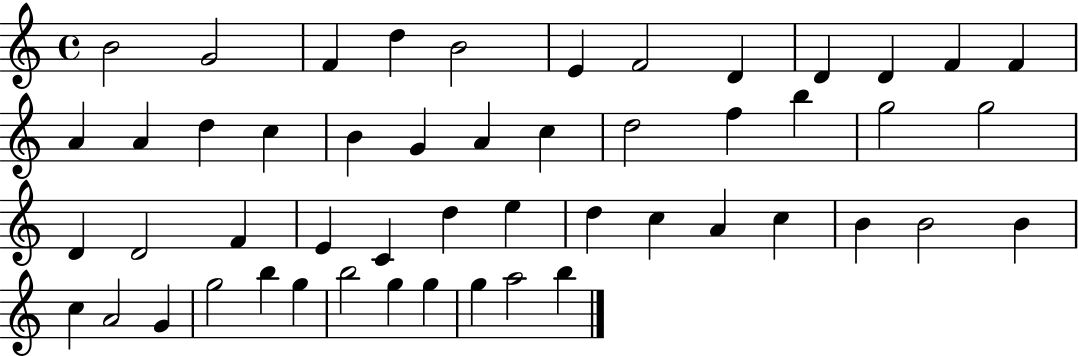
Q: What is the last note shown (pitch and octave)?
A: B5